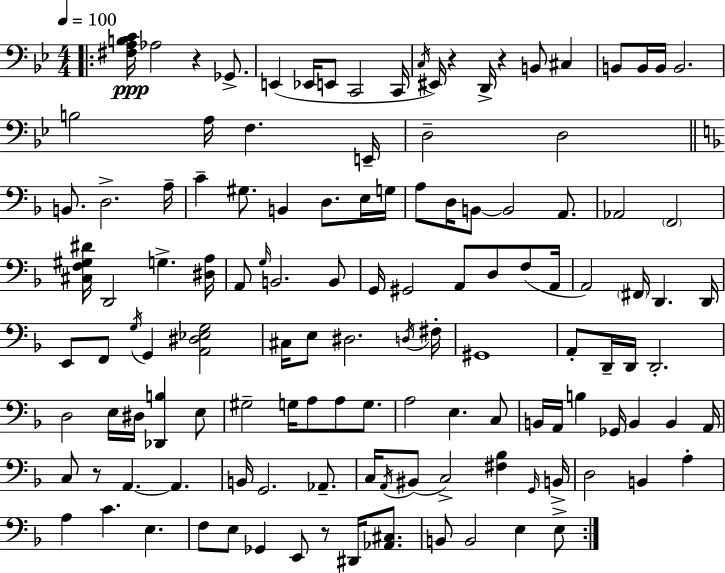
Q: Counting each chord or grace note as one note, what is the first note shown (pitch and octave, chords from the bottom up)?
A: [F#3,A3,B3,C4]